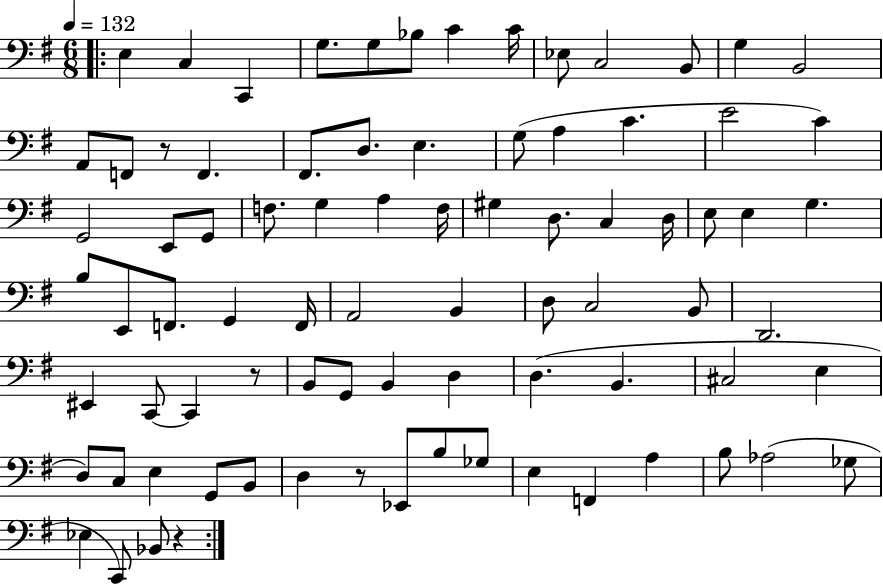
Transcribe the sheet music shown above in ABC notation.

X:1
T:
M:6/8
L:1/8
Q:1/4=132
K:G clef=bass
|: E,2 C,2 C,,2 | G,3/2 G, _B, C2 C/2 | _E, C,4 B,, | G,2 B,,4 |
A,, =F,, z =F,,3 | F,,3/2 D,3/2 E,3 | (G, A,2 C3 | E4 C2) |
G,,4 E,, G,, | =F,3/2 G,2 A,2 =F,/2 | ^G,2 D,3/2 C,2 D,/2 | E, E,2 G,3 |
B, E,, =F,,3/2 G,,2 =F,,/2 | A,,4 B,,2 | D, C,4 B,, | D,,6 |
^E,,2 C,,- C,,2 z | B,, G,, B,,2 D,2 | (D,3 B,,3 | ^C,4 E,2 |
D,) C, E,2 G,, B,, | D,2 z _E,, B, _G, | E,2 =F,,2 A,2 | B, (_A,4 _G, |
_E,2 C,,) _B,, z2 :|